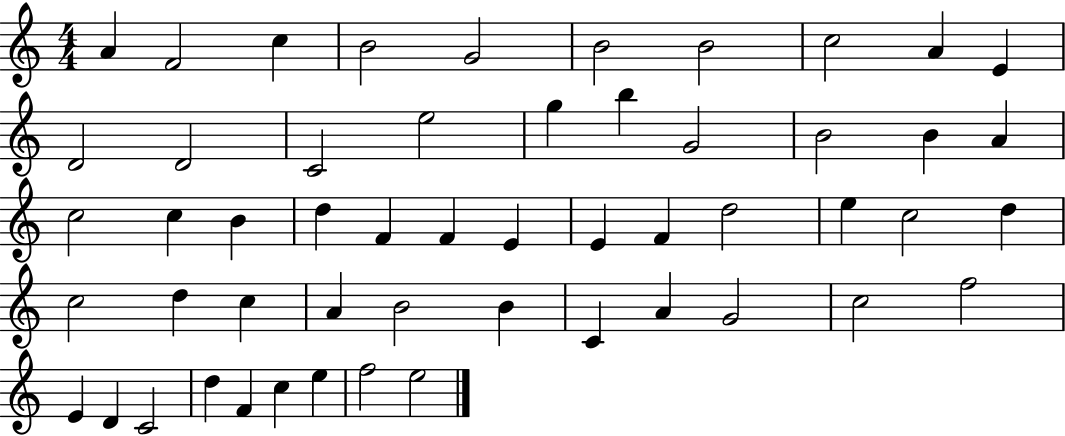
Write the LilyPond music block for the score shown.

{
  \clef treble
  \numericTimeSignature
  \time 4/4
  \key c \major
  a'4 f'2 c''4 | b'2 g'2 | b'2 b'2 | c''2 a'4 e'4 | \break d'2 d'2 | c'2 e''2 | g''4 b''4 g'2 | b'2 b'4 a'4 | \break c''2 c''4 b'4 | d''4 f'4 f'4 e'4 | e'4 f'4 d''2 | e''4 c''2 d''4 | \break c''2 d''4 c''4 | a'4 b'2 b'4 | c'4 a'4 g'2 | c''2 f''2 | \break e'4 d'4 c'2 | d''4 f'4 c''4 e''4 | f''2 e''2 | \bar "|."
}